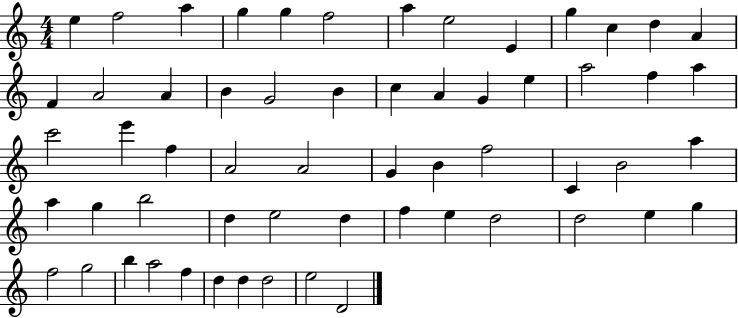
{
  \clef treble
  \numericTimeSignature
  \time 4/4
  \key c \major
  e''4 f''2 a''4 | g''4 g''4 f''2 | a''4 e''2 e'4 | g''4 c''4 d''4 a'4 | \break f'4 a'2 a'4 | b'4 g'2 b'4 | c''4 a'4 g'4 e''4 | a''2 f''4 a''4 | \break c'''2 e'''4 f''4 | a'2 a'2 | g'4 b'4 f''2 | c'4 b'2 a''4 | \break a''4 g''4 b''2 | d''4 e''2 d''4 | f''4 e''4 d''2 | d''2 e''4 g''4 | \break f''2 g''2 | b''4 a''2 f''4 | d''4 d''4 d''2 | e''2 d'2 | \break \bar "|."
}